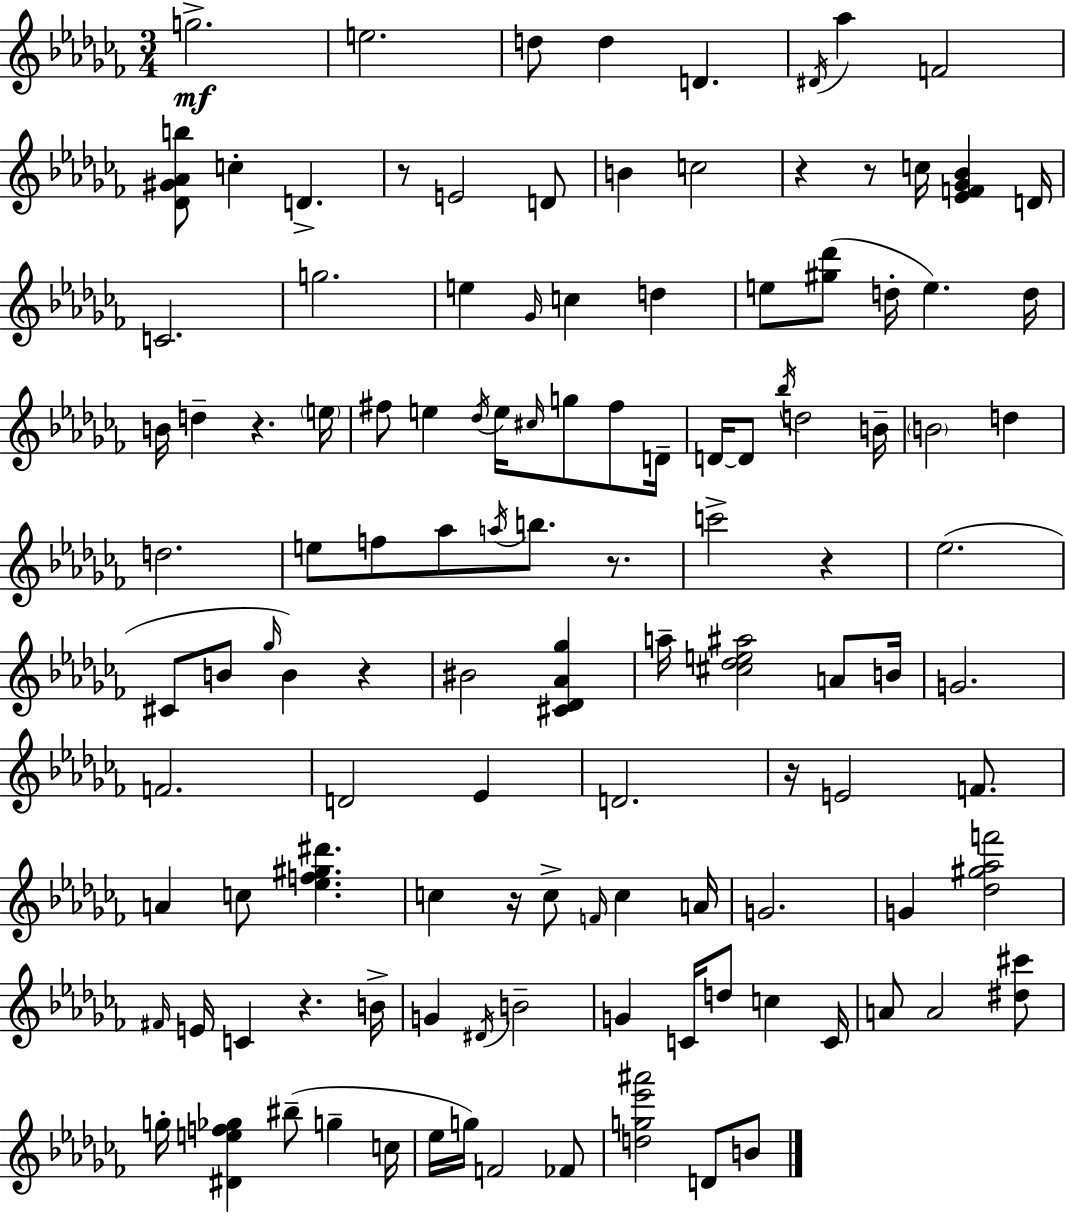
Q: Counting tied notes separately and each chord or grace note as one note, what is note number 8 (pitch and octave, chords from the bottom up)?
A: F4